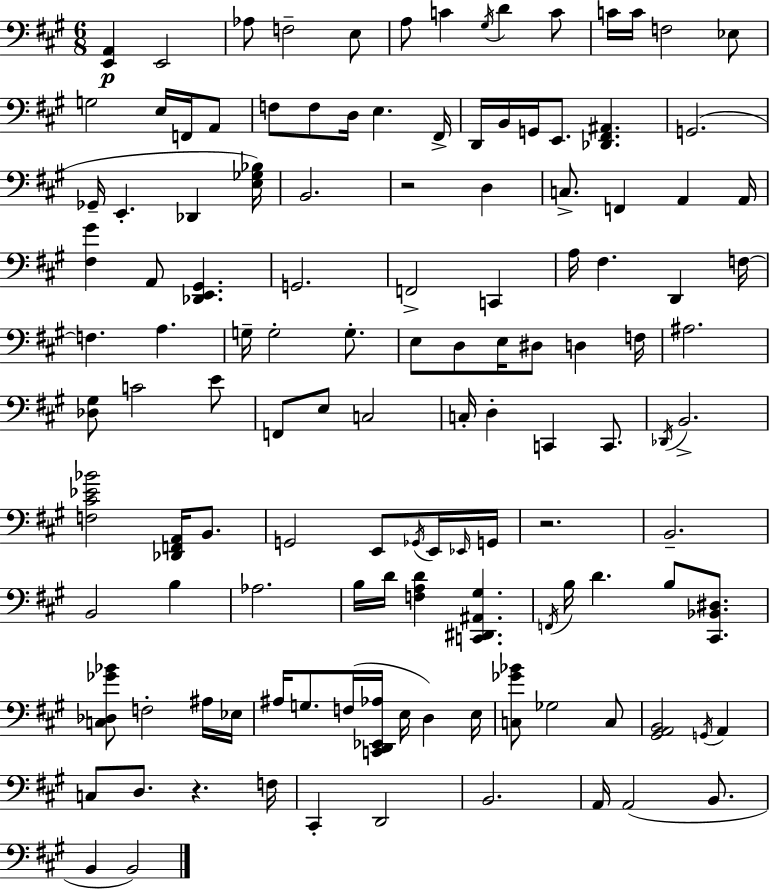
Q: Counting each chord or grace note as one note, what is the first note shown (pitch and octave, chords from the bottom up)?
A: [E2,A2]